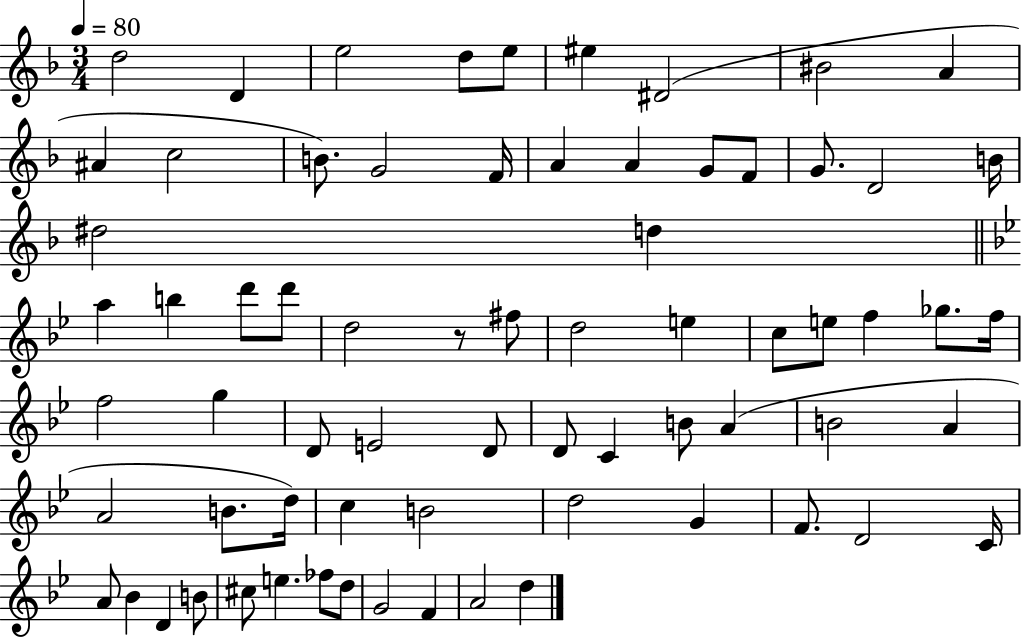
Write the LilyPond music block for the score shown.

{
  \clef treble
  \numericTimeSignature
  \time 3/4
  \key f \major
  \tempo 4 = 80
  d''2 d'4 | e''2 d''8 e''8 | eis''4 dis'2( | bis'2 a'4 | \break ais'4 c''2 | b'8.) g'2 f'16 | a'4 a'4 g'8 f'8 | g'8. d'2 b'16 | \break dis''2 d''4 | \bar "||" \break \key g \minor a''4 b''4 d'''8 d'''8 | d''2 r8 fis''8 | d''2 e''4 | c''8 e''8 f''4 ges''8. f''16 | \break f''2 g''4 | d'8 e'2 d'8 | d'8 c'4 b'8 a'4( | b'2 a'4 | \break a'2 b'8. d''16) | c''4 b'2 | d''2 g'4 | f'8. d'2 c'16 | \break a'8 bes'4 d'4 b'8 | cis''8 e''4. fes''8 d''8 | g'2 f'4 | a'2 d''4 | \break \bar "|."
}